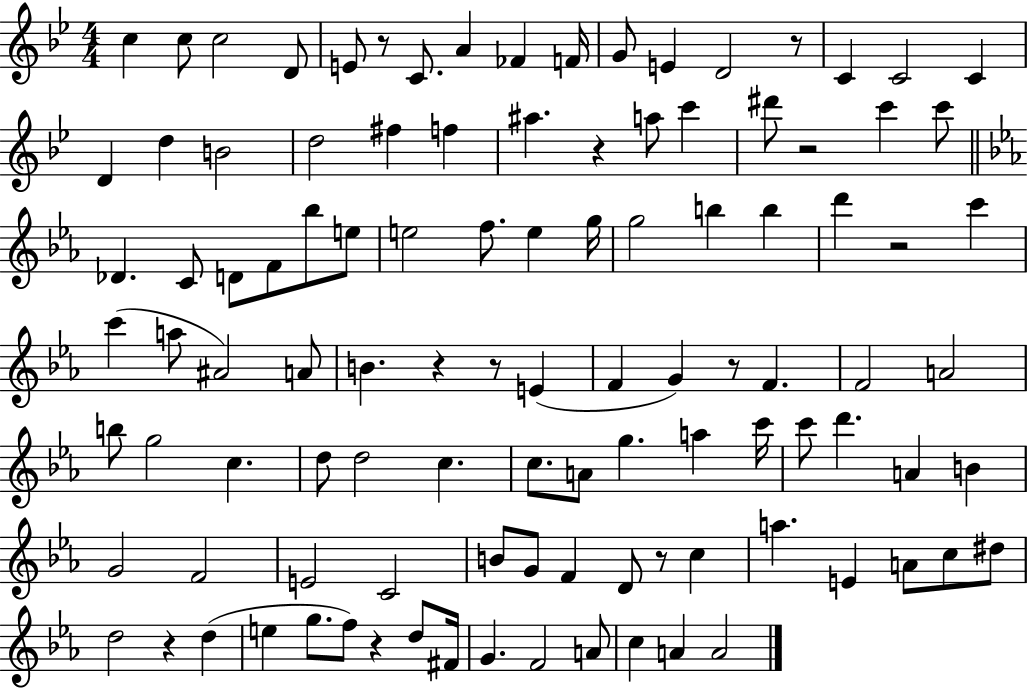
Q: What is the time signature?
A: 4/4